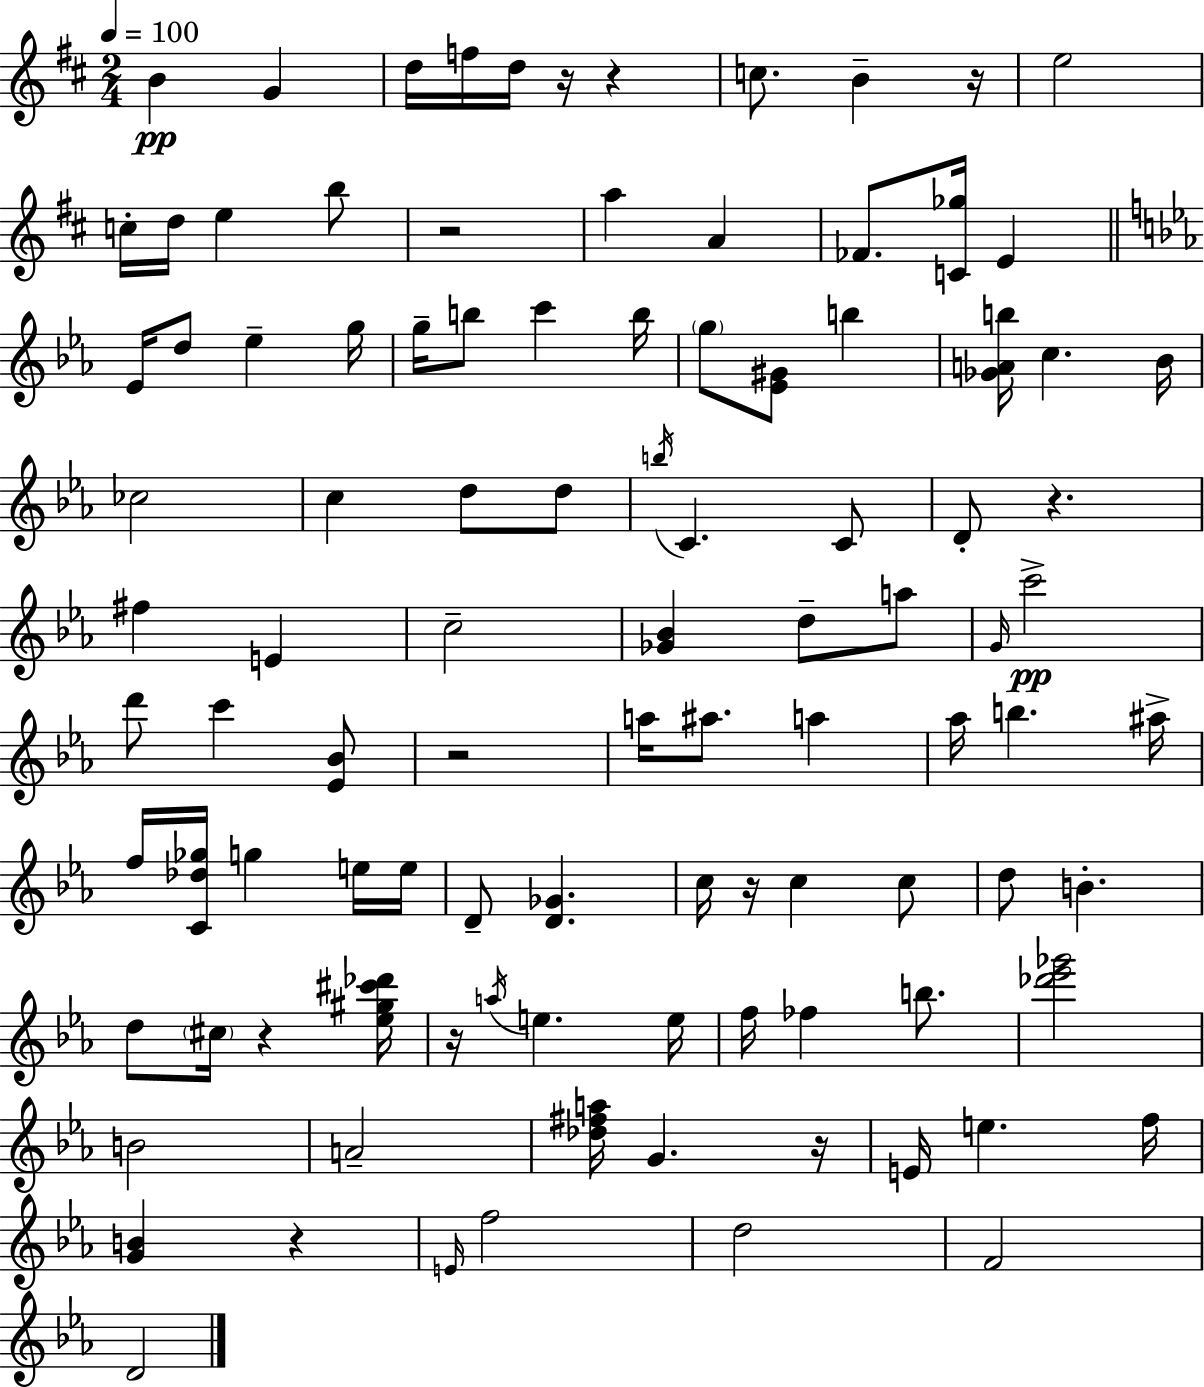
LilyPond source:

{
  \clef treble
  \numericTimeSignature
  \time 2/4
  \key d \major
  \tempo 4 = 100
  b'4\pp g'4 | d''16 f''16 d''16 r16 r4 | c''8. b'4-- r16 | e''2 | \break c''16-. d''16 e''4 b''8 | r2 | a''4 a'4 | fes'8. <c' ges''>16 e'4 | \break \bar "||" \break \key ees \major ees'16 d''8 ees''4-- g''16 | g''16-- b''8 c'''4 b''16 | \parenthesize g''8 <ees' gis'>8 b''4 | <ges' a' b''>16 c''4. bes'16 | \break ces''2 | c''4 d''8 d''8 | \acciaccatura { b''16 } c'4. c'8 | d'8-. r4. | \break fis''4 e'4 | c''2-- | <ges' bes'>4 d''8-- a''8 | \grace { g'16 } c'''2->\pp | \break d'''8 c'''4 <ees' bes'>8 | r2 | a''16 ais''8. a''4 | aes''16 b''4. ais''16-> | \break f''16 <c' des'' ges''>16 g''4 e''16 e''16 | d'8-- <d' ges'>4. | c''16 r16 c''4 c''8 | d''8 b'4.-. | \break d''8 \parenthesize cis''16 r4 <ees'' gis'' cis''' des'''>16 | r16 \acciaccatura { a''16 } e''4. e''16 | f''16 fes''4 b''8. | <des''' ees''' ges'''>2 | \break b'2 | a'2-- | <des'' fis'' a''>16 g'4. r16 | e'16 e''4. f''16 | \break <g' b'>4 r4 | \grace { e'16 } f''2 | d''2 | f'2 | \break d'2 | \bar "|."
}